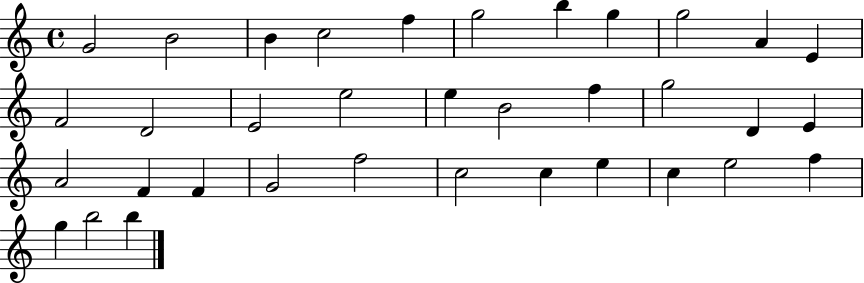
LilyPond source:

{
  \clef treble
  \time 4/4
  \defaultTimeSignature
  \key c \major
  g'2 b'2 | b'4 c''2 f''4 | g''2 b''4 g''4 | g''2 a'4 e'4 | \break f'2 d'2 | e'2 e''2 | e''4 b'2 f''4 | g''2 d'4 e'4 | \break a'2 f'4 f'4 | g'2 f''2 | c''2 c''4 e''4 | c''4 e''2 f''4 | \break g''4 b''2 b''4 | \bar "|."
}